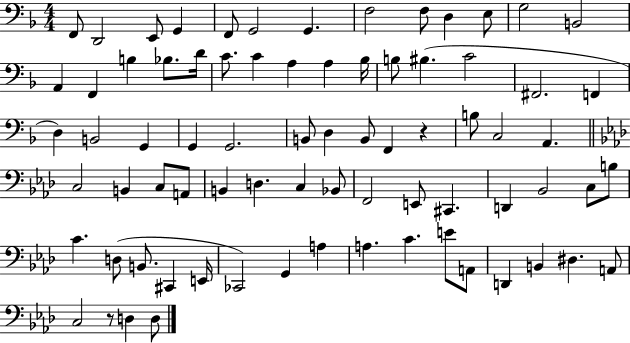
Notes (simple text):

F2/e D2/h E2/e G2/q F2/e G2/h G2/q. F3/h F3/e D3/q E3/e G3/h B2/h A2/q F2/q B3/q Bb3/e. D4/s C4/e. C4/q A3/q A3/q Bb3/s B3/e B#3/q. C4/h F#2/h. F2/q D3/q B2/h G2/q G2/q G2/h. B2/e D3/q B2/e F2/q R/q B3/e C3/h A2/q. C3/h B2/q C3/e A2/e B2/q D3/q. C3/q Bb2/e F2/h E2/e C#2/q. D2/q Bb2/h C3/e B3/e C4/q. D3/e B2/e. C#2/q E2/s Cb2/h G2/q A3/q A3/q. C4/q. E4/e A2/e D2/q B2/q D#3/q. A2/e C3/h R/e D3/q D3/e